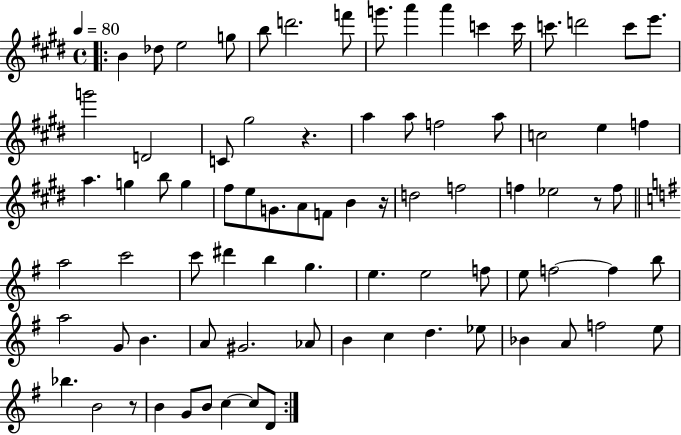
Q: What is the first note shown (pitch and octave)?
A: B4